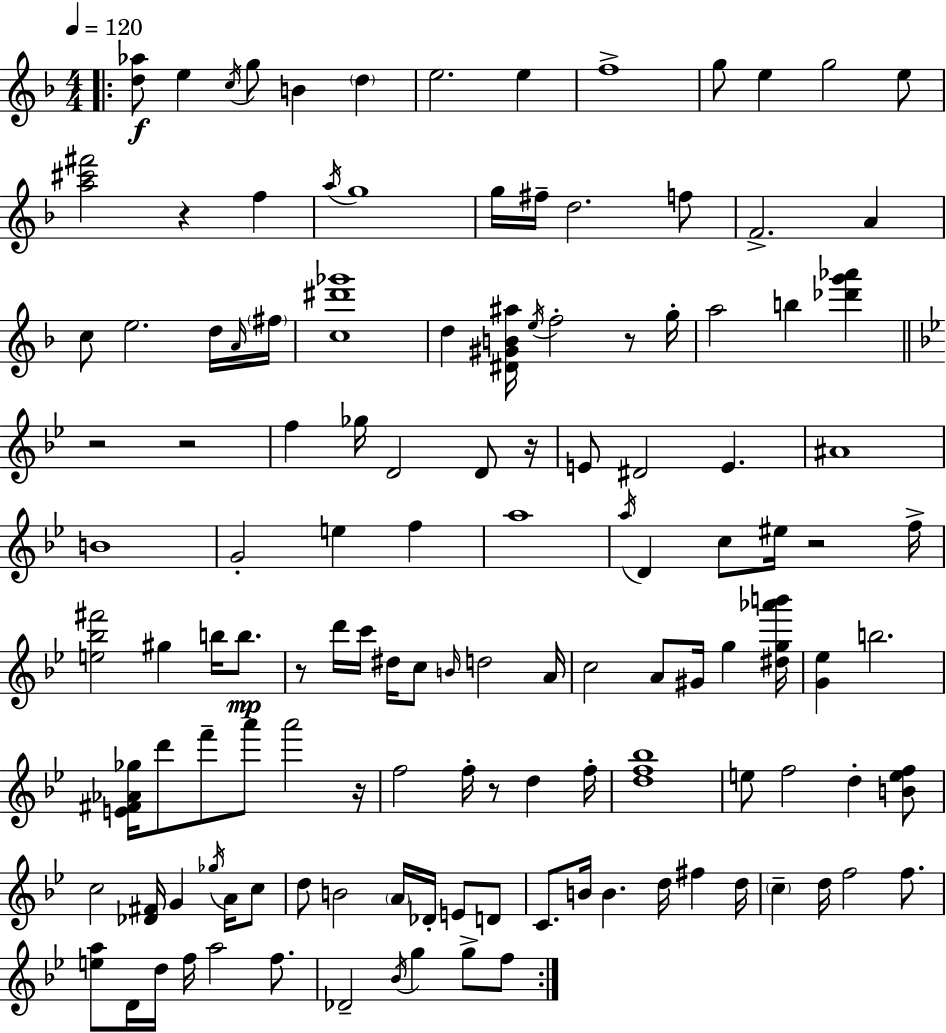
{
  \clef treble
  \numericTimeSignature
  \time 4/4
  \key d \minor
  \tempo 4 = 120
  \repeat volta 2 { \bar ".|:" <d'' aes''>8\f e''4 \acciaccatura { c''16 } g''8 b'4 \parenthesize d''4 | e''2. e''4 | f''1-> | g''8 e''4 g''2 e''8 | \break <a'' cis''' fis'''>2 r4 f''4 | \acciaccatura { a''16 } g''1 | g''16 fis''16-- d''2. f''8 | f'2.-> a'4 | \break c''8 e''2. d''16 \grace { a'16 } \parenthesize fis''16 | <c'' dis''' ges'''>1 | d''4 <dis' gis' b' ais''>16 \acciaccatura { e''16 } f''2-. r8 g''16-. | a''2 b''4 <des''' g''' aes'''>4 | \break \bar "||" \break \key g \minor r2 r2 | f''4 ges''16 d'2 d'8 r16 | e'8 dis'2 e'4. | ais'1 | \break b'1 | g'2-. e''4 f''4 | a''1 | \acciaccatura { a''16 } d'4 c''8 eis''16 r2 f''16-> | \break <e'' bes'' fis'''>2 gis''4 b''16 b''8.\mp | r8 d'''16 c'''16 dis''16 c''8 \grace { b'16 } d''2 a'16 | c''2 a'8 gis'16 g''4 <dis'' g'' aes''' b'''>16 | <g' ees''>4 b''2. | \break <e' fis' aes' ges''>16 d'''8 f'''8-- a'''8 a'''2 r16 | f''2 f''16-. r8 d''4 f''16-. | <d'' f'' bes''>1 | e''8 f''2 d''4-. <b' e'' f''>8 | \break c''2 <des' fis'>16 g'4 \acciaccatura { ges''16 } a'16 c''8 | d''8 b'2 \parenthesize a'16 des'16-. e'8 d'8 | c'8. b'16 b'4. d''16 fis''4 d''16 | \parenthesize c''4-- d''16 f''2 f''8. | \break <e'' a''>8 d'16 d''16 f''16 a''2 f''8. | des'2-- \acciaccatura { bes'16 } g''4 g''8-> f''8 | }
}